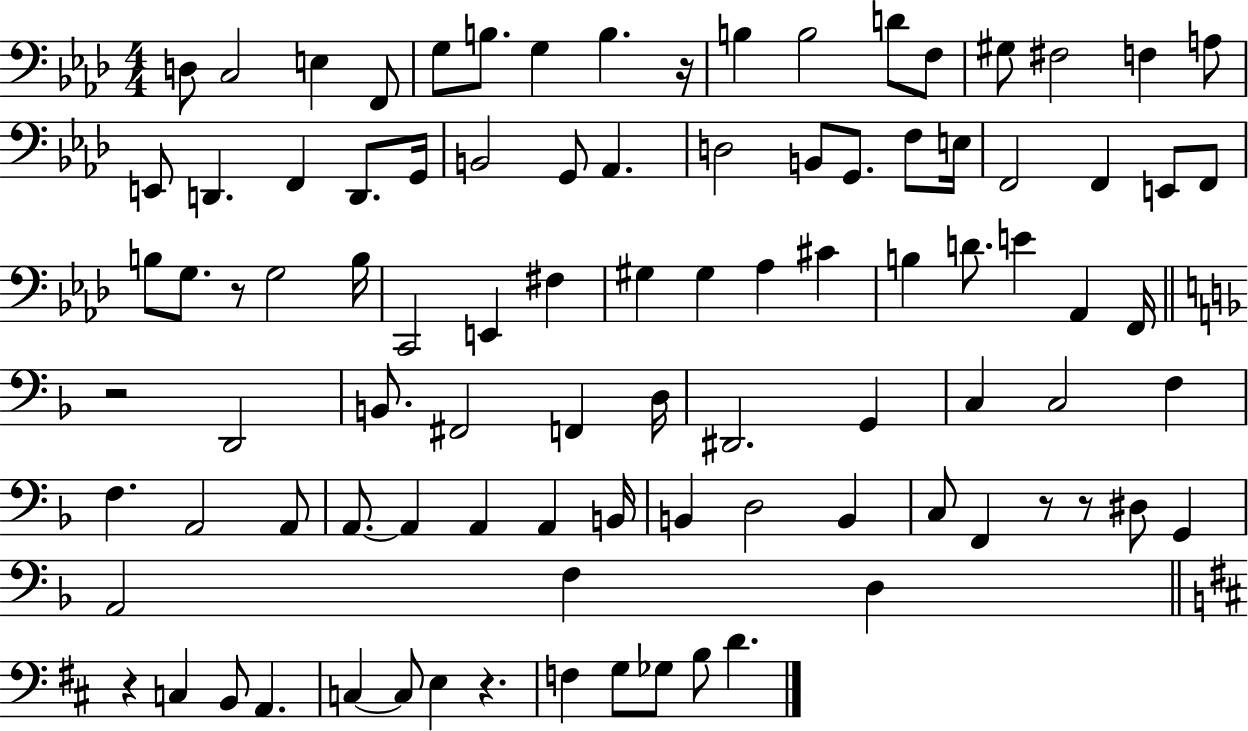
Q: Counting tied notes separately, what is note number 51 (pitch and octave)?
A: B2